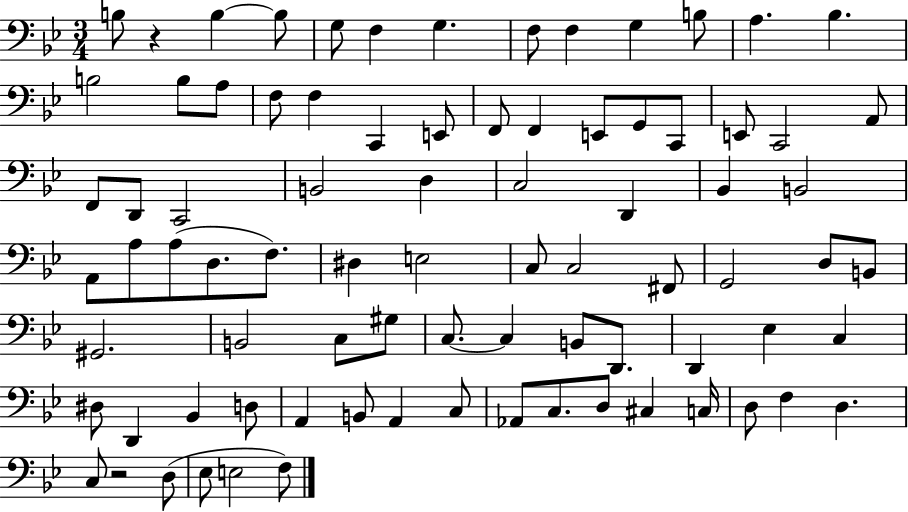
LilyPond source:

{
  \clef bass
  \numericTimeSignature
  \time 3/4
  \key bes \major
  b8 r4 b4~ b8 | g8 f4 g4. | f8 f4 g4 b8 | a4. bes4. | \break b2 b8 a8 | f8 f4 c,4 e,8 | f,8 f,4 e,8 g,8 c,8 | e,8 c,2 a,8 | \break f,8 d,8 c,2 | b,2 d4 | c2 d,4 | bes,4 b,2 | \break a,8 a8 a8( d8. f8.) | dis4 e2 | c8 c2 fis,8 | g,2 d8 b,8 | \break gis,2. | b,2 c8 gis8 | c8.~ c4 b,8 d,8. | d,4 ees4 c4 | \break dis8 d,4 bes,4 d8 | a,4 b,8 a,4 c8 | aes,8 c8. d8 cis4 c16 | d8 f4 d4. | \break c8 r2 d8( | ees8 e2 f8) | \bar "|."
}